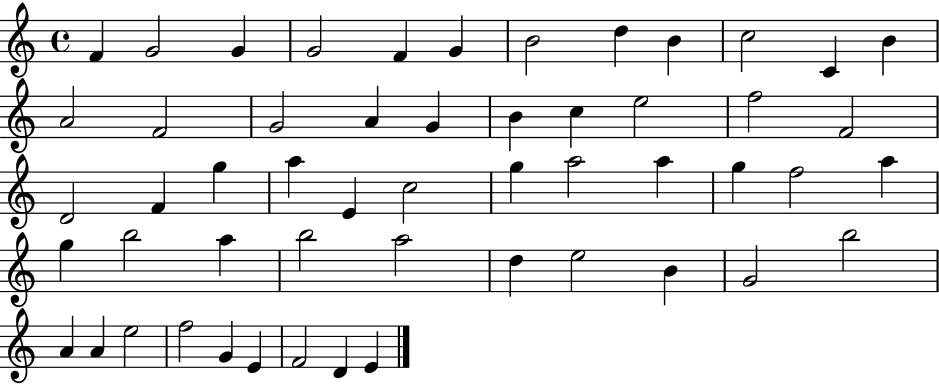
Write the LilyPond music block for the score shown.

{
  \clef treble
  \time 4/4
  \defaultTimeSignature
  \key c \major
  f'4 g'2 g'4 | g'2 f'4 g'4 | b'2 d''4 b'4 | c''2 c'4 b'4 | \break a'2 f'2 | g'2 a'4 g'4 | b'4 c''4 e''2 | f''2 f'2 | \break d'2 f'4 g''4 | a''4 e'4 c''2 | g''4 a''2 a''4 | g''4 f''2 a''4 | \break g''4 b''2 a''4 | b''2 a''2 | d''4 e''2 b'4 | g'2 b''2 | \break a'4 a'4 e''2 | f''2 g'4 e'4 | f'2 d'4 e'4 | \bar "|."
}